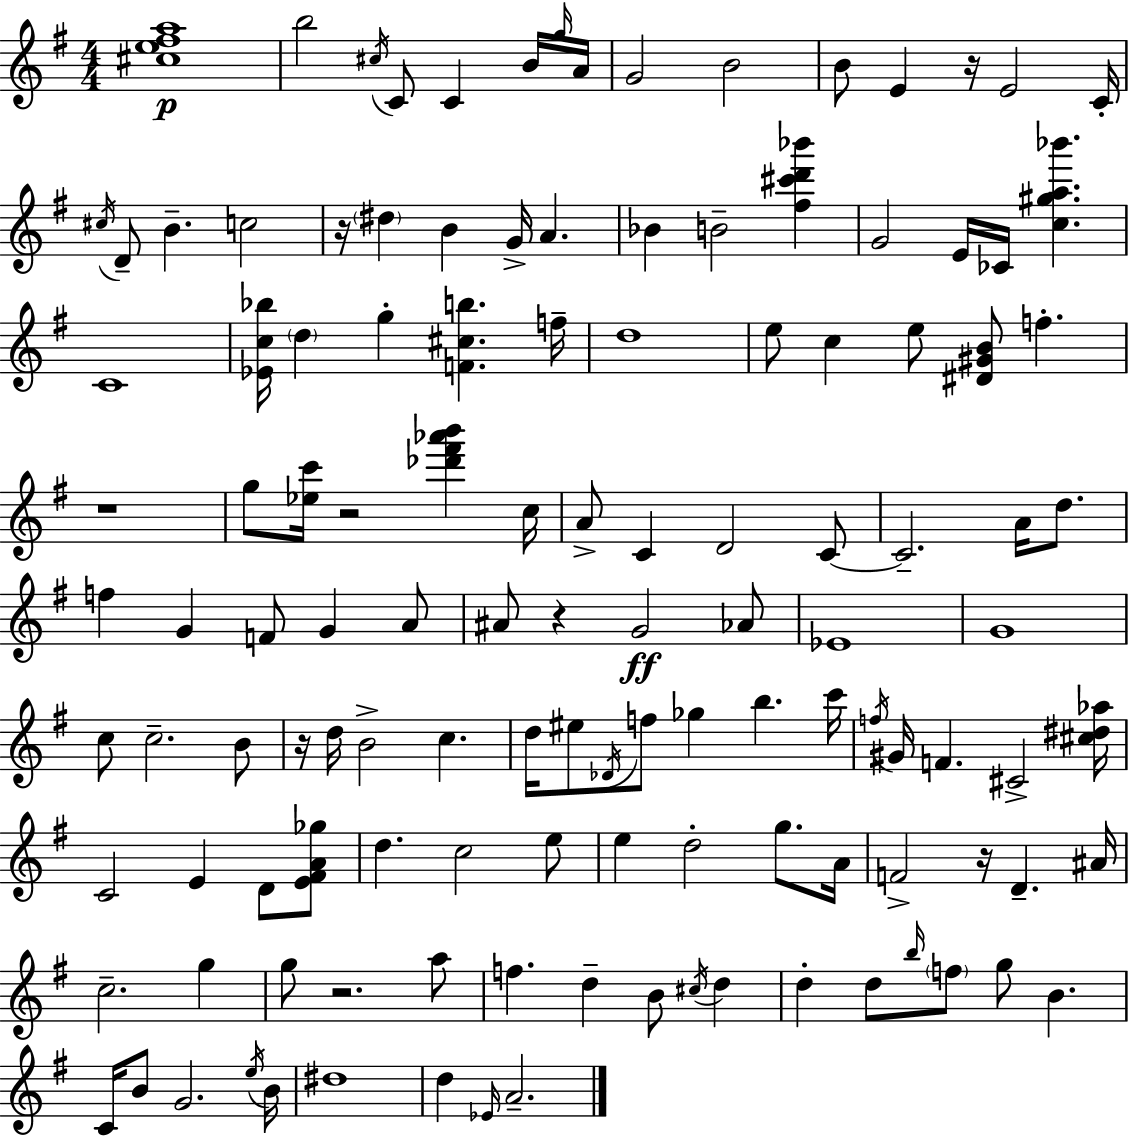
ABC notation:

X:1
T:
M:4/4
L:1/8
K:G
!p![^cefa]8 | b4 {/^c/2} =C =C2 B/2 {g/2} A/2 | G4 B4 | B E2 z/2 E4 .C/2 |
{/^c/2} !tenuto!D !tenuto!B3 =c4 | z/2 ^d2 B2 !accent!G/2 A3 | _B2 !tenuto!=B4 [f^c'd'_b']2 | G4 E/2 _C/2 [=c^ga_b']3 |
C8 | [_Ec_b]/2 d2 .g2 [=F^c=b]3 !tenuto!=f/2 | d8 | e c2 e [^D^GB] .=f3 |
z8 | g [_ec']/2 z4 [_d'f'_a'b']2 c/2 | !accent!A C2 D4 C- | !tenuto!C6 A/2 d3/2 |
=f2 G2 =F G2 A | ^A z2 !ff!G4 _A | _E8 | G8 |
c !tenuto!c6 B | z/2 d/2 !accent!B4 c3 | d/2 ^e {/_D/2} =f _g2 b3 c'/2 | {/=f/2} ^G/2 =F3 !accent!^C4 [^c^d_a]/2 |
C4 E2 D [EFA_g] | d3 c4 e | e2 .d4 g3/2 A/2 | !accent!=F4 z/2 !tenuto!D3 ^A/2 |
!tenuto!c6 g2 | g z6 a | =f3 !tenuto!d2 B {/^c/2} d2 | .d2 d {b/2} =f g B3 |
C/2 B G6 {/e/2} B/2 | ^d8 | d2 {_E/2} !tenuto!A6 |]